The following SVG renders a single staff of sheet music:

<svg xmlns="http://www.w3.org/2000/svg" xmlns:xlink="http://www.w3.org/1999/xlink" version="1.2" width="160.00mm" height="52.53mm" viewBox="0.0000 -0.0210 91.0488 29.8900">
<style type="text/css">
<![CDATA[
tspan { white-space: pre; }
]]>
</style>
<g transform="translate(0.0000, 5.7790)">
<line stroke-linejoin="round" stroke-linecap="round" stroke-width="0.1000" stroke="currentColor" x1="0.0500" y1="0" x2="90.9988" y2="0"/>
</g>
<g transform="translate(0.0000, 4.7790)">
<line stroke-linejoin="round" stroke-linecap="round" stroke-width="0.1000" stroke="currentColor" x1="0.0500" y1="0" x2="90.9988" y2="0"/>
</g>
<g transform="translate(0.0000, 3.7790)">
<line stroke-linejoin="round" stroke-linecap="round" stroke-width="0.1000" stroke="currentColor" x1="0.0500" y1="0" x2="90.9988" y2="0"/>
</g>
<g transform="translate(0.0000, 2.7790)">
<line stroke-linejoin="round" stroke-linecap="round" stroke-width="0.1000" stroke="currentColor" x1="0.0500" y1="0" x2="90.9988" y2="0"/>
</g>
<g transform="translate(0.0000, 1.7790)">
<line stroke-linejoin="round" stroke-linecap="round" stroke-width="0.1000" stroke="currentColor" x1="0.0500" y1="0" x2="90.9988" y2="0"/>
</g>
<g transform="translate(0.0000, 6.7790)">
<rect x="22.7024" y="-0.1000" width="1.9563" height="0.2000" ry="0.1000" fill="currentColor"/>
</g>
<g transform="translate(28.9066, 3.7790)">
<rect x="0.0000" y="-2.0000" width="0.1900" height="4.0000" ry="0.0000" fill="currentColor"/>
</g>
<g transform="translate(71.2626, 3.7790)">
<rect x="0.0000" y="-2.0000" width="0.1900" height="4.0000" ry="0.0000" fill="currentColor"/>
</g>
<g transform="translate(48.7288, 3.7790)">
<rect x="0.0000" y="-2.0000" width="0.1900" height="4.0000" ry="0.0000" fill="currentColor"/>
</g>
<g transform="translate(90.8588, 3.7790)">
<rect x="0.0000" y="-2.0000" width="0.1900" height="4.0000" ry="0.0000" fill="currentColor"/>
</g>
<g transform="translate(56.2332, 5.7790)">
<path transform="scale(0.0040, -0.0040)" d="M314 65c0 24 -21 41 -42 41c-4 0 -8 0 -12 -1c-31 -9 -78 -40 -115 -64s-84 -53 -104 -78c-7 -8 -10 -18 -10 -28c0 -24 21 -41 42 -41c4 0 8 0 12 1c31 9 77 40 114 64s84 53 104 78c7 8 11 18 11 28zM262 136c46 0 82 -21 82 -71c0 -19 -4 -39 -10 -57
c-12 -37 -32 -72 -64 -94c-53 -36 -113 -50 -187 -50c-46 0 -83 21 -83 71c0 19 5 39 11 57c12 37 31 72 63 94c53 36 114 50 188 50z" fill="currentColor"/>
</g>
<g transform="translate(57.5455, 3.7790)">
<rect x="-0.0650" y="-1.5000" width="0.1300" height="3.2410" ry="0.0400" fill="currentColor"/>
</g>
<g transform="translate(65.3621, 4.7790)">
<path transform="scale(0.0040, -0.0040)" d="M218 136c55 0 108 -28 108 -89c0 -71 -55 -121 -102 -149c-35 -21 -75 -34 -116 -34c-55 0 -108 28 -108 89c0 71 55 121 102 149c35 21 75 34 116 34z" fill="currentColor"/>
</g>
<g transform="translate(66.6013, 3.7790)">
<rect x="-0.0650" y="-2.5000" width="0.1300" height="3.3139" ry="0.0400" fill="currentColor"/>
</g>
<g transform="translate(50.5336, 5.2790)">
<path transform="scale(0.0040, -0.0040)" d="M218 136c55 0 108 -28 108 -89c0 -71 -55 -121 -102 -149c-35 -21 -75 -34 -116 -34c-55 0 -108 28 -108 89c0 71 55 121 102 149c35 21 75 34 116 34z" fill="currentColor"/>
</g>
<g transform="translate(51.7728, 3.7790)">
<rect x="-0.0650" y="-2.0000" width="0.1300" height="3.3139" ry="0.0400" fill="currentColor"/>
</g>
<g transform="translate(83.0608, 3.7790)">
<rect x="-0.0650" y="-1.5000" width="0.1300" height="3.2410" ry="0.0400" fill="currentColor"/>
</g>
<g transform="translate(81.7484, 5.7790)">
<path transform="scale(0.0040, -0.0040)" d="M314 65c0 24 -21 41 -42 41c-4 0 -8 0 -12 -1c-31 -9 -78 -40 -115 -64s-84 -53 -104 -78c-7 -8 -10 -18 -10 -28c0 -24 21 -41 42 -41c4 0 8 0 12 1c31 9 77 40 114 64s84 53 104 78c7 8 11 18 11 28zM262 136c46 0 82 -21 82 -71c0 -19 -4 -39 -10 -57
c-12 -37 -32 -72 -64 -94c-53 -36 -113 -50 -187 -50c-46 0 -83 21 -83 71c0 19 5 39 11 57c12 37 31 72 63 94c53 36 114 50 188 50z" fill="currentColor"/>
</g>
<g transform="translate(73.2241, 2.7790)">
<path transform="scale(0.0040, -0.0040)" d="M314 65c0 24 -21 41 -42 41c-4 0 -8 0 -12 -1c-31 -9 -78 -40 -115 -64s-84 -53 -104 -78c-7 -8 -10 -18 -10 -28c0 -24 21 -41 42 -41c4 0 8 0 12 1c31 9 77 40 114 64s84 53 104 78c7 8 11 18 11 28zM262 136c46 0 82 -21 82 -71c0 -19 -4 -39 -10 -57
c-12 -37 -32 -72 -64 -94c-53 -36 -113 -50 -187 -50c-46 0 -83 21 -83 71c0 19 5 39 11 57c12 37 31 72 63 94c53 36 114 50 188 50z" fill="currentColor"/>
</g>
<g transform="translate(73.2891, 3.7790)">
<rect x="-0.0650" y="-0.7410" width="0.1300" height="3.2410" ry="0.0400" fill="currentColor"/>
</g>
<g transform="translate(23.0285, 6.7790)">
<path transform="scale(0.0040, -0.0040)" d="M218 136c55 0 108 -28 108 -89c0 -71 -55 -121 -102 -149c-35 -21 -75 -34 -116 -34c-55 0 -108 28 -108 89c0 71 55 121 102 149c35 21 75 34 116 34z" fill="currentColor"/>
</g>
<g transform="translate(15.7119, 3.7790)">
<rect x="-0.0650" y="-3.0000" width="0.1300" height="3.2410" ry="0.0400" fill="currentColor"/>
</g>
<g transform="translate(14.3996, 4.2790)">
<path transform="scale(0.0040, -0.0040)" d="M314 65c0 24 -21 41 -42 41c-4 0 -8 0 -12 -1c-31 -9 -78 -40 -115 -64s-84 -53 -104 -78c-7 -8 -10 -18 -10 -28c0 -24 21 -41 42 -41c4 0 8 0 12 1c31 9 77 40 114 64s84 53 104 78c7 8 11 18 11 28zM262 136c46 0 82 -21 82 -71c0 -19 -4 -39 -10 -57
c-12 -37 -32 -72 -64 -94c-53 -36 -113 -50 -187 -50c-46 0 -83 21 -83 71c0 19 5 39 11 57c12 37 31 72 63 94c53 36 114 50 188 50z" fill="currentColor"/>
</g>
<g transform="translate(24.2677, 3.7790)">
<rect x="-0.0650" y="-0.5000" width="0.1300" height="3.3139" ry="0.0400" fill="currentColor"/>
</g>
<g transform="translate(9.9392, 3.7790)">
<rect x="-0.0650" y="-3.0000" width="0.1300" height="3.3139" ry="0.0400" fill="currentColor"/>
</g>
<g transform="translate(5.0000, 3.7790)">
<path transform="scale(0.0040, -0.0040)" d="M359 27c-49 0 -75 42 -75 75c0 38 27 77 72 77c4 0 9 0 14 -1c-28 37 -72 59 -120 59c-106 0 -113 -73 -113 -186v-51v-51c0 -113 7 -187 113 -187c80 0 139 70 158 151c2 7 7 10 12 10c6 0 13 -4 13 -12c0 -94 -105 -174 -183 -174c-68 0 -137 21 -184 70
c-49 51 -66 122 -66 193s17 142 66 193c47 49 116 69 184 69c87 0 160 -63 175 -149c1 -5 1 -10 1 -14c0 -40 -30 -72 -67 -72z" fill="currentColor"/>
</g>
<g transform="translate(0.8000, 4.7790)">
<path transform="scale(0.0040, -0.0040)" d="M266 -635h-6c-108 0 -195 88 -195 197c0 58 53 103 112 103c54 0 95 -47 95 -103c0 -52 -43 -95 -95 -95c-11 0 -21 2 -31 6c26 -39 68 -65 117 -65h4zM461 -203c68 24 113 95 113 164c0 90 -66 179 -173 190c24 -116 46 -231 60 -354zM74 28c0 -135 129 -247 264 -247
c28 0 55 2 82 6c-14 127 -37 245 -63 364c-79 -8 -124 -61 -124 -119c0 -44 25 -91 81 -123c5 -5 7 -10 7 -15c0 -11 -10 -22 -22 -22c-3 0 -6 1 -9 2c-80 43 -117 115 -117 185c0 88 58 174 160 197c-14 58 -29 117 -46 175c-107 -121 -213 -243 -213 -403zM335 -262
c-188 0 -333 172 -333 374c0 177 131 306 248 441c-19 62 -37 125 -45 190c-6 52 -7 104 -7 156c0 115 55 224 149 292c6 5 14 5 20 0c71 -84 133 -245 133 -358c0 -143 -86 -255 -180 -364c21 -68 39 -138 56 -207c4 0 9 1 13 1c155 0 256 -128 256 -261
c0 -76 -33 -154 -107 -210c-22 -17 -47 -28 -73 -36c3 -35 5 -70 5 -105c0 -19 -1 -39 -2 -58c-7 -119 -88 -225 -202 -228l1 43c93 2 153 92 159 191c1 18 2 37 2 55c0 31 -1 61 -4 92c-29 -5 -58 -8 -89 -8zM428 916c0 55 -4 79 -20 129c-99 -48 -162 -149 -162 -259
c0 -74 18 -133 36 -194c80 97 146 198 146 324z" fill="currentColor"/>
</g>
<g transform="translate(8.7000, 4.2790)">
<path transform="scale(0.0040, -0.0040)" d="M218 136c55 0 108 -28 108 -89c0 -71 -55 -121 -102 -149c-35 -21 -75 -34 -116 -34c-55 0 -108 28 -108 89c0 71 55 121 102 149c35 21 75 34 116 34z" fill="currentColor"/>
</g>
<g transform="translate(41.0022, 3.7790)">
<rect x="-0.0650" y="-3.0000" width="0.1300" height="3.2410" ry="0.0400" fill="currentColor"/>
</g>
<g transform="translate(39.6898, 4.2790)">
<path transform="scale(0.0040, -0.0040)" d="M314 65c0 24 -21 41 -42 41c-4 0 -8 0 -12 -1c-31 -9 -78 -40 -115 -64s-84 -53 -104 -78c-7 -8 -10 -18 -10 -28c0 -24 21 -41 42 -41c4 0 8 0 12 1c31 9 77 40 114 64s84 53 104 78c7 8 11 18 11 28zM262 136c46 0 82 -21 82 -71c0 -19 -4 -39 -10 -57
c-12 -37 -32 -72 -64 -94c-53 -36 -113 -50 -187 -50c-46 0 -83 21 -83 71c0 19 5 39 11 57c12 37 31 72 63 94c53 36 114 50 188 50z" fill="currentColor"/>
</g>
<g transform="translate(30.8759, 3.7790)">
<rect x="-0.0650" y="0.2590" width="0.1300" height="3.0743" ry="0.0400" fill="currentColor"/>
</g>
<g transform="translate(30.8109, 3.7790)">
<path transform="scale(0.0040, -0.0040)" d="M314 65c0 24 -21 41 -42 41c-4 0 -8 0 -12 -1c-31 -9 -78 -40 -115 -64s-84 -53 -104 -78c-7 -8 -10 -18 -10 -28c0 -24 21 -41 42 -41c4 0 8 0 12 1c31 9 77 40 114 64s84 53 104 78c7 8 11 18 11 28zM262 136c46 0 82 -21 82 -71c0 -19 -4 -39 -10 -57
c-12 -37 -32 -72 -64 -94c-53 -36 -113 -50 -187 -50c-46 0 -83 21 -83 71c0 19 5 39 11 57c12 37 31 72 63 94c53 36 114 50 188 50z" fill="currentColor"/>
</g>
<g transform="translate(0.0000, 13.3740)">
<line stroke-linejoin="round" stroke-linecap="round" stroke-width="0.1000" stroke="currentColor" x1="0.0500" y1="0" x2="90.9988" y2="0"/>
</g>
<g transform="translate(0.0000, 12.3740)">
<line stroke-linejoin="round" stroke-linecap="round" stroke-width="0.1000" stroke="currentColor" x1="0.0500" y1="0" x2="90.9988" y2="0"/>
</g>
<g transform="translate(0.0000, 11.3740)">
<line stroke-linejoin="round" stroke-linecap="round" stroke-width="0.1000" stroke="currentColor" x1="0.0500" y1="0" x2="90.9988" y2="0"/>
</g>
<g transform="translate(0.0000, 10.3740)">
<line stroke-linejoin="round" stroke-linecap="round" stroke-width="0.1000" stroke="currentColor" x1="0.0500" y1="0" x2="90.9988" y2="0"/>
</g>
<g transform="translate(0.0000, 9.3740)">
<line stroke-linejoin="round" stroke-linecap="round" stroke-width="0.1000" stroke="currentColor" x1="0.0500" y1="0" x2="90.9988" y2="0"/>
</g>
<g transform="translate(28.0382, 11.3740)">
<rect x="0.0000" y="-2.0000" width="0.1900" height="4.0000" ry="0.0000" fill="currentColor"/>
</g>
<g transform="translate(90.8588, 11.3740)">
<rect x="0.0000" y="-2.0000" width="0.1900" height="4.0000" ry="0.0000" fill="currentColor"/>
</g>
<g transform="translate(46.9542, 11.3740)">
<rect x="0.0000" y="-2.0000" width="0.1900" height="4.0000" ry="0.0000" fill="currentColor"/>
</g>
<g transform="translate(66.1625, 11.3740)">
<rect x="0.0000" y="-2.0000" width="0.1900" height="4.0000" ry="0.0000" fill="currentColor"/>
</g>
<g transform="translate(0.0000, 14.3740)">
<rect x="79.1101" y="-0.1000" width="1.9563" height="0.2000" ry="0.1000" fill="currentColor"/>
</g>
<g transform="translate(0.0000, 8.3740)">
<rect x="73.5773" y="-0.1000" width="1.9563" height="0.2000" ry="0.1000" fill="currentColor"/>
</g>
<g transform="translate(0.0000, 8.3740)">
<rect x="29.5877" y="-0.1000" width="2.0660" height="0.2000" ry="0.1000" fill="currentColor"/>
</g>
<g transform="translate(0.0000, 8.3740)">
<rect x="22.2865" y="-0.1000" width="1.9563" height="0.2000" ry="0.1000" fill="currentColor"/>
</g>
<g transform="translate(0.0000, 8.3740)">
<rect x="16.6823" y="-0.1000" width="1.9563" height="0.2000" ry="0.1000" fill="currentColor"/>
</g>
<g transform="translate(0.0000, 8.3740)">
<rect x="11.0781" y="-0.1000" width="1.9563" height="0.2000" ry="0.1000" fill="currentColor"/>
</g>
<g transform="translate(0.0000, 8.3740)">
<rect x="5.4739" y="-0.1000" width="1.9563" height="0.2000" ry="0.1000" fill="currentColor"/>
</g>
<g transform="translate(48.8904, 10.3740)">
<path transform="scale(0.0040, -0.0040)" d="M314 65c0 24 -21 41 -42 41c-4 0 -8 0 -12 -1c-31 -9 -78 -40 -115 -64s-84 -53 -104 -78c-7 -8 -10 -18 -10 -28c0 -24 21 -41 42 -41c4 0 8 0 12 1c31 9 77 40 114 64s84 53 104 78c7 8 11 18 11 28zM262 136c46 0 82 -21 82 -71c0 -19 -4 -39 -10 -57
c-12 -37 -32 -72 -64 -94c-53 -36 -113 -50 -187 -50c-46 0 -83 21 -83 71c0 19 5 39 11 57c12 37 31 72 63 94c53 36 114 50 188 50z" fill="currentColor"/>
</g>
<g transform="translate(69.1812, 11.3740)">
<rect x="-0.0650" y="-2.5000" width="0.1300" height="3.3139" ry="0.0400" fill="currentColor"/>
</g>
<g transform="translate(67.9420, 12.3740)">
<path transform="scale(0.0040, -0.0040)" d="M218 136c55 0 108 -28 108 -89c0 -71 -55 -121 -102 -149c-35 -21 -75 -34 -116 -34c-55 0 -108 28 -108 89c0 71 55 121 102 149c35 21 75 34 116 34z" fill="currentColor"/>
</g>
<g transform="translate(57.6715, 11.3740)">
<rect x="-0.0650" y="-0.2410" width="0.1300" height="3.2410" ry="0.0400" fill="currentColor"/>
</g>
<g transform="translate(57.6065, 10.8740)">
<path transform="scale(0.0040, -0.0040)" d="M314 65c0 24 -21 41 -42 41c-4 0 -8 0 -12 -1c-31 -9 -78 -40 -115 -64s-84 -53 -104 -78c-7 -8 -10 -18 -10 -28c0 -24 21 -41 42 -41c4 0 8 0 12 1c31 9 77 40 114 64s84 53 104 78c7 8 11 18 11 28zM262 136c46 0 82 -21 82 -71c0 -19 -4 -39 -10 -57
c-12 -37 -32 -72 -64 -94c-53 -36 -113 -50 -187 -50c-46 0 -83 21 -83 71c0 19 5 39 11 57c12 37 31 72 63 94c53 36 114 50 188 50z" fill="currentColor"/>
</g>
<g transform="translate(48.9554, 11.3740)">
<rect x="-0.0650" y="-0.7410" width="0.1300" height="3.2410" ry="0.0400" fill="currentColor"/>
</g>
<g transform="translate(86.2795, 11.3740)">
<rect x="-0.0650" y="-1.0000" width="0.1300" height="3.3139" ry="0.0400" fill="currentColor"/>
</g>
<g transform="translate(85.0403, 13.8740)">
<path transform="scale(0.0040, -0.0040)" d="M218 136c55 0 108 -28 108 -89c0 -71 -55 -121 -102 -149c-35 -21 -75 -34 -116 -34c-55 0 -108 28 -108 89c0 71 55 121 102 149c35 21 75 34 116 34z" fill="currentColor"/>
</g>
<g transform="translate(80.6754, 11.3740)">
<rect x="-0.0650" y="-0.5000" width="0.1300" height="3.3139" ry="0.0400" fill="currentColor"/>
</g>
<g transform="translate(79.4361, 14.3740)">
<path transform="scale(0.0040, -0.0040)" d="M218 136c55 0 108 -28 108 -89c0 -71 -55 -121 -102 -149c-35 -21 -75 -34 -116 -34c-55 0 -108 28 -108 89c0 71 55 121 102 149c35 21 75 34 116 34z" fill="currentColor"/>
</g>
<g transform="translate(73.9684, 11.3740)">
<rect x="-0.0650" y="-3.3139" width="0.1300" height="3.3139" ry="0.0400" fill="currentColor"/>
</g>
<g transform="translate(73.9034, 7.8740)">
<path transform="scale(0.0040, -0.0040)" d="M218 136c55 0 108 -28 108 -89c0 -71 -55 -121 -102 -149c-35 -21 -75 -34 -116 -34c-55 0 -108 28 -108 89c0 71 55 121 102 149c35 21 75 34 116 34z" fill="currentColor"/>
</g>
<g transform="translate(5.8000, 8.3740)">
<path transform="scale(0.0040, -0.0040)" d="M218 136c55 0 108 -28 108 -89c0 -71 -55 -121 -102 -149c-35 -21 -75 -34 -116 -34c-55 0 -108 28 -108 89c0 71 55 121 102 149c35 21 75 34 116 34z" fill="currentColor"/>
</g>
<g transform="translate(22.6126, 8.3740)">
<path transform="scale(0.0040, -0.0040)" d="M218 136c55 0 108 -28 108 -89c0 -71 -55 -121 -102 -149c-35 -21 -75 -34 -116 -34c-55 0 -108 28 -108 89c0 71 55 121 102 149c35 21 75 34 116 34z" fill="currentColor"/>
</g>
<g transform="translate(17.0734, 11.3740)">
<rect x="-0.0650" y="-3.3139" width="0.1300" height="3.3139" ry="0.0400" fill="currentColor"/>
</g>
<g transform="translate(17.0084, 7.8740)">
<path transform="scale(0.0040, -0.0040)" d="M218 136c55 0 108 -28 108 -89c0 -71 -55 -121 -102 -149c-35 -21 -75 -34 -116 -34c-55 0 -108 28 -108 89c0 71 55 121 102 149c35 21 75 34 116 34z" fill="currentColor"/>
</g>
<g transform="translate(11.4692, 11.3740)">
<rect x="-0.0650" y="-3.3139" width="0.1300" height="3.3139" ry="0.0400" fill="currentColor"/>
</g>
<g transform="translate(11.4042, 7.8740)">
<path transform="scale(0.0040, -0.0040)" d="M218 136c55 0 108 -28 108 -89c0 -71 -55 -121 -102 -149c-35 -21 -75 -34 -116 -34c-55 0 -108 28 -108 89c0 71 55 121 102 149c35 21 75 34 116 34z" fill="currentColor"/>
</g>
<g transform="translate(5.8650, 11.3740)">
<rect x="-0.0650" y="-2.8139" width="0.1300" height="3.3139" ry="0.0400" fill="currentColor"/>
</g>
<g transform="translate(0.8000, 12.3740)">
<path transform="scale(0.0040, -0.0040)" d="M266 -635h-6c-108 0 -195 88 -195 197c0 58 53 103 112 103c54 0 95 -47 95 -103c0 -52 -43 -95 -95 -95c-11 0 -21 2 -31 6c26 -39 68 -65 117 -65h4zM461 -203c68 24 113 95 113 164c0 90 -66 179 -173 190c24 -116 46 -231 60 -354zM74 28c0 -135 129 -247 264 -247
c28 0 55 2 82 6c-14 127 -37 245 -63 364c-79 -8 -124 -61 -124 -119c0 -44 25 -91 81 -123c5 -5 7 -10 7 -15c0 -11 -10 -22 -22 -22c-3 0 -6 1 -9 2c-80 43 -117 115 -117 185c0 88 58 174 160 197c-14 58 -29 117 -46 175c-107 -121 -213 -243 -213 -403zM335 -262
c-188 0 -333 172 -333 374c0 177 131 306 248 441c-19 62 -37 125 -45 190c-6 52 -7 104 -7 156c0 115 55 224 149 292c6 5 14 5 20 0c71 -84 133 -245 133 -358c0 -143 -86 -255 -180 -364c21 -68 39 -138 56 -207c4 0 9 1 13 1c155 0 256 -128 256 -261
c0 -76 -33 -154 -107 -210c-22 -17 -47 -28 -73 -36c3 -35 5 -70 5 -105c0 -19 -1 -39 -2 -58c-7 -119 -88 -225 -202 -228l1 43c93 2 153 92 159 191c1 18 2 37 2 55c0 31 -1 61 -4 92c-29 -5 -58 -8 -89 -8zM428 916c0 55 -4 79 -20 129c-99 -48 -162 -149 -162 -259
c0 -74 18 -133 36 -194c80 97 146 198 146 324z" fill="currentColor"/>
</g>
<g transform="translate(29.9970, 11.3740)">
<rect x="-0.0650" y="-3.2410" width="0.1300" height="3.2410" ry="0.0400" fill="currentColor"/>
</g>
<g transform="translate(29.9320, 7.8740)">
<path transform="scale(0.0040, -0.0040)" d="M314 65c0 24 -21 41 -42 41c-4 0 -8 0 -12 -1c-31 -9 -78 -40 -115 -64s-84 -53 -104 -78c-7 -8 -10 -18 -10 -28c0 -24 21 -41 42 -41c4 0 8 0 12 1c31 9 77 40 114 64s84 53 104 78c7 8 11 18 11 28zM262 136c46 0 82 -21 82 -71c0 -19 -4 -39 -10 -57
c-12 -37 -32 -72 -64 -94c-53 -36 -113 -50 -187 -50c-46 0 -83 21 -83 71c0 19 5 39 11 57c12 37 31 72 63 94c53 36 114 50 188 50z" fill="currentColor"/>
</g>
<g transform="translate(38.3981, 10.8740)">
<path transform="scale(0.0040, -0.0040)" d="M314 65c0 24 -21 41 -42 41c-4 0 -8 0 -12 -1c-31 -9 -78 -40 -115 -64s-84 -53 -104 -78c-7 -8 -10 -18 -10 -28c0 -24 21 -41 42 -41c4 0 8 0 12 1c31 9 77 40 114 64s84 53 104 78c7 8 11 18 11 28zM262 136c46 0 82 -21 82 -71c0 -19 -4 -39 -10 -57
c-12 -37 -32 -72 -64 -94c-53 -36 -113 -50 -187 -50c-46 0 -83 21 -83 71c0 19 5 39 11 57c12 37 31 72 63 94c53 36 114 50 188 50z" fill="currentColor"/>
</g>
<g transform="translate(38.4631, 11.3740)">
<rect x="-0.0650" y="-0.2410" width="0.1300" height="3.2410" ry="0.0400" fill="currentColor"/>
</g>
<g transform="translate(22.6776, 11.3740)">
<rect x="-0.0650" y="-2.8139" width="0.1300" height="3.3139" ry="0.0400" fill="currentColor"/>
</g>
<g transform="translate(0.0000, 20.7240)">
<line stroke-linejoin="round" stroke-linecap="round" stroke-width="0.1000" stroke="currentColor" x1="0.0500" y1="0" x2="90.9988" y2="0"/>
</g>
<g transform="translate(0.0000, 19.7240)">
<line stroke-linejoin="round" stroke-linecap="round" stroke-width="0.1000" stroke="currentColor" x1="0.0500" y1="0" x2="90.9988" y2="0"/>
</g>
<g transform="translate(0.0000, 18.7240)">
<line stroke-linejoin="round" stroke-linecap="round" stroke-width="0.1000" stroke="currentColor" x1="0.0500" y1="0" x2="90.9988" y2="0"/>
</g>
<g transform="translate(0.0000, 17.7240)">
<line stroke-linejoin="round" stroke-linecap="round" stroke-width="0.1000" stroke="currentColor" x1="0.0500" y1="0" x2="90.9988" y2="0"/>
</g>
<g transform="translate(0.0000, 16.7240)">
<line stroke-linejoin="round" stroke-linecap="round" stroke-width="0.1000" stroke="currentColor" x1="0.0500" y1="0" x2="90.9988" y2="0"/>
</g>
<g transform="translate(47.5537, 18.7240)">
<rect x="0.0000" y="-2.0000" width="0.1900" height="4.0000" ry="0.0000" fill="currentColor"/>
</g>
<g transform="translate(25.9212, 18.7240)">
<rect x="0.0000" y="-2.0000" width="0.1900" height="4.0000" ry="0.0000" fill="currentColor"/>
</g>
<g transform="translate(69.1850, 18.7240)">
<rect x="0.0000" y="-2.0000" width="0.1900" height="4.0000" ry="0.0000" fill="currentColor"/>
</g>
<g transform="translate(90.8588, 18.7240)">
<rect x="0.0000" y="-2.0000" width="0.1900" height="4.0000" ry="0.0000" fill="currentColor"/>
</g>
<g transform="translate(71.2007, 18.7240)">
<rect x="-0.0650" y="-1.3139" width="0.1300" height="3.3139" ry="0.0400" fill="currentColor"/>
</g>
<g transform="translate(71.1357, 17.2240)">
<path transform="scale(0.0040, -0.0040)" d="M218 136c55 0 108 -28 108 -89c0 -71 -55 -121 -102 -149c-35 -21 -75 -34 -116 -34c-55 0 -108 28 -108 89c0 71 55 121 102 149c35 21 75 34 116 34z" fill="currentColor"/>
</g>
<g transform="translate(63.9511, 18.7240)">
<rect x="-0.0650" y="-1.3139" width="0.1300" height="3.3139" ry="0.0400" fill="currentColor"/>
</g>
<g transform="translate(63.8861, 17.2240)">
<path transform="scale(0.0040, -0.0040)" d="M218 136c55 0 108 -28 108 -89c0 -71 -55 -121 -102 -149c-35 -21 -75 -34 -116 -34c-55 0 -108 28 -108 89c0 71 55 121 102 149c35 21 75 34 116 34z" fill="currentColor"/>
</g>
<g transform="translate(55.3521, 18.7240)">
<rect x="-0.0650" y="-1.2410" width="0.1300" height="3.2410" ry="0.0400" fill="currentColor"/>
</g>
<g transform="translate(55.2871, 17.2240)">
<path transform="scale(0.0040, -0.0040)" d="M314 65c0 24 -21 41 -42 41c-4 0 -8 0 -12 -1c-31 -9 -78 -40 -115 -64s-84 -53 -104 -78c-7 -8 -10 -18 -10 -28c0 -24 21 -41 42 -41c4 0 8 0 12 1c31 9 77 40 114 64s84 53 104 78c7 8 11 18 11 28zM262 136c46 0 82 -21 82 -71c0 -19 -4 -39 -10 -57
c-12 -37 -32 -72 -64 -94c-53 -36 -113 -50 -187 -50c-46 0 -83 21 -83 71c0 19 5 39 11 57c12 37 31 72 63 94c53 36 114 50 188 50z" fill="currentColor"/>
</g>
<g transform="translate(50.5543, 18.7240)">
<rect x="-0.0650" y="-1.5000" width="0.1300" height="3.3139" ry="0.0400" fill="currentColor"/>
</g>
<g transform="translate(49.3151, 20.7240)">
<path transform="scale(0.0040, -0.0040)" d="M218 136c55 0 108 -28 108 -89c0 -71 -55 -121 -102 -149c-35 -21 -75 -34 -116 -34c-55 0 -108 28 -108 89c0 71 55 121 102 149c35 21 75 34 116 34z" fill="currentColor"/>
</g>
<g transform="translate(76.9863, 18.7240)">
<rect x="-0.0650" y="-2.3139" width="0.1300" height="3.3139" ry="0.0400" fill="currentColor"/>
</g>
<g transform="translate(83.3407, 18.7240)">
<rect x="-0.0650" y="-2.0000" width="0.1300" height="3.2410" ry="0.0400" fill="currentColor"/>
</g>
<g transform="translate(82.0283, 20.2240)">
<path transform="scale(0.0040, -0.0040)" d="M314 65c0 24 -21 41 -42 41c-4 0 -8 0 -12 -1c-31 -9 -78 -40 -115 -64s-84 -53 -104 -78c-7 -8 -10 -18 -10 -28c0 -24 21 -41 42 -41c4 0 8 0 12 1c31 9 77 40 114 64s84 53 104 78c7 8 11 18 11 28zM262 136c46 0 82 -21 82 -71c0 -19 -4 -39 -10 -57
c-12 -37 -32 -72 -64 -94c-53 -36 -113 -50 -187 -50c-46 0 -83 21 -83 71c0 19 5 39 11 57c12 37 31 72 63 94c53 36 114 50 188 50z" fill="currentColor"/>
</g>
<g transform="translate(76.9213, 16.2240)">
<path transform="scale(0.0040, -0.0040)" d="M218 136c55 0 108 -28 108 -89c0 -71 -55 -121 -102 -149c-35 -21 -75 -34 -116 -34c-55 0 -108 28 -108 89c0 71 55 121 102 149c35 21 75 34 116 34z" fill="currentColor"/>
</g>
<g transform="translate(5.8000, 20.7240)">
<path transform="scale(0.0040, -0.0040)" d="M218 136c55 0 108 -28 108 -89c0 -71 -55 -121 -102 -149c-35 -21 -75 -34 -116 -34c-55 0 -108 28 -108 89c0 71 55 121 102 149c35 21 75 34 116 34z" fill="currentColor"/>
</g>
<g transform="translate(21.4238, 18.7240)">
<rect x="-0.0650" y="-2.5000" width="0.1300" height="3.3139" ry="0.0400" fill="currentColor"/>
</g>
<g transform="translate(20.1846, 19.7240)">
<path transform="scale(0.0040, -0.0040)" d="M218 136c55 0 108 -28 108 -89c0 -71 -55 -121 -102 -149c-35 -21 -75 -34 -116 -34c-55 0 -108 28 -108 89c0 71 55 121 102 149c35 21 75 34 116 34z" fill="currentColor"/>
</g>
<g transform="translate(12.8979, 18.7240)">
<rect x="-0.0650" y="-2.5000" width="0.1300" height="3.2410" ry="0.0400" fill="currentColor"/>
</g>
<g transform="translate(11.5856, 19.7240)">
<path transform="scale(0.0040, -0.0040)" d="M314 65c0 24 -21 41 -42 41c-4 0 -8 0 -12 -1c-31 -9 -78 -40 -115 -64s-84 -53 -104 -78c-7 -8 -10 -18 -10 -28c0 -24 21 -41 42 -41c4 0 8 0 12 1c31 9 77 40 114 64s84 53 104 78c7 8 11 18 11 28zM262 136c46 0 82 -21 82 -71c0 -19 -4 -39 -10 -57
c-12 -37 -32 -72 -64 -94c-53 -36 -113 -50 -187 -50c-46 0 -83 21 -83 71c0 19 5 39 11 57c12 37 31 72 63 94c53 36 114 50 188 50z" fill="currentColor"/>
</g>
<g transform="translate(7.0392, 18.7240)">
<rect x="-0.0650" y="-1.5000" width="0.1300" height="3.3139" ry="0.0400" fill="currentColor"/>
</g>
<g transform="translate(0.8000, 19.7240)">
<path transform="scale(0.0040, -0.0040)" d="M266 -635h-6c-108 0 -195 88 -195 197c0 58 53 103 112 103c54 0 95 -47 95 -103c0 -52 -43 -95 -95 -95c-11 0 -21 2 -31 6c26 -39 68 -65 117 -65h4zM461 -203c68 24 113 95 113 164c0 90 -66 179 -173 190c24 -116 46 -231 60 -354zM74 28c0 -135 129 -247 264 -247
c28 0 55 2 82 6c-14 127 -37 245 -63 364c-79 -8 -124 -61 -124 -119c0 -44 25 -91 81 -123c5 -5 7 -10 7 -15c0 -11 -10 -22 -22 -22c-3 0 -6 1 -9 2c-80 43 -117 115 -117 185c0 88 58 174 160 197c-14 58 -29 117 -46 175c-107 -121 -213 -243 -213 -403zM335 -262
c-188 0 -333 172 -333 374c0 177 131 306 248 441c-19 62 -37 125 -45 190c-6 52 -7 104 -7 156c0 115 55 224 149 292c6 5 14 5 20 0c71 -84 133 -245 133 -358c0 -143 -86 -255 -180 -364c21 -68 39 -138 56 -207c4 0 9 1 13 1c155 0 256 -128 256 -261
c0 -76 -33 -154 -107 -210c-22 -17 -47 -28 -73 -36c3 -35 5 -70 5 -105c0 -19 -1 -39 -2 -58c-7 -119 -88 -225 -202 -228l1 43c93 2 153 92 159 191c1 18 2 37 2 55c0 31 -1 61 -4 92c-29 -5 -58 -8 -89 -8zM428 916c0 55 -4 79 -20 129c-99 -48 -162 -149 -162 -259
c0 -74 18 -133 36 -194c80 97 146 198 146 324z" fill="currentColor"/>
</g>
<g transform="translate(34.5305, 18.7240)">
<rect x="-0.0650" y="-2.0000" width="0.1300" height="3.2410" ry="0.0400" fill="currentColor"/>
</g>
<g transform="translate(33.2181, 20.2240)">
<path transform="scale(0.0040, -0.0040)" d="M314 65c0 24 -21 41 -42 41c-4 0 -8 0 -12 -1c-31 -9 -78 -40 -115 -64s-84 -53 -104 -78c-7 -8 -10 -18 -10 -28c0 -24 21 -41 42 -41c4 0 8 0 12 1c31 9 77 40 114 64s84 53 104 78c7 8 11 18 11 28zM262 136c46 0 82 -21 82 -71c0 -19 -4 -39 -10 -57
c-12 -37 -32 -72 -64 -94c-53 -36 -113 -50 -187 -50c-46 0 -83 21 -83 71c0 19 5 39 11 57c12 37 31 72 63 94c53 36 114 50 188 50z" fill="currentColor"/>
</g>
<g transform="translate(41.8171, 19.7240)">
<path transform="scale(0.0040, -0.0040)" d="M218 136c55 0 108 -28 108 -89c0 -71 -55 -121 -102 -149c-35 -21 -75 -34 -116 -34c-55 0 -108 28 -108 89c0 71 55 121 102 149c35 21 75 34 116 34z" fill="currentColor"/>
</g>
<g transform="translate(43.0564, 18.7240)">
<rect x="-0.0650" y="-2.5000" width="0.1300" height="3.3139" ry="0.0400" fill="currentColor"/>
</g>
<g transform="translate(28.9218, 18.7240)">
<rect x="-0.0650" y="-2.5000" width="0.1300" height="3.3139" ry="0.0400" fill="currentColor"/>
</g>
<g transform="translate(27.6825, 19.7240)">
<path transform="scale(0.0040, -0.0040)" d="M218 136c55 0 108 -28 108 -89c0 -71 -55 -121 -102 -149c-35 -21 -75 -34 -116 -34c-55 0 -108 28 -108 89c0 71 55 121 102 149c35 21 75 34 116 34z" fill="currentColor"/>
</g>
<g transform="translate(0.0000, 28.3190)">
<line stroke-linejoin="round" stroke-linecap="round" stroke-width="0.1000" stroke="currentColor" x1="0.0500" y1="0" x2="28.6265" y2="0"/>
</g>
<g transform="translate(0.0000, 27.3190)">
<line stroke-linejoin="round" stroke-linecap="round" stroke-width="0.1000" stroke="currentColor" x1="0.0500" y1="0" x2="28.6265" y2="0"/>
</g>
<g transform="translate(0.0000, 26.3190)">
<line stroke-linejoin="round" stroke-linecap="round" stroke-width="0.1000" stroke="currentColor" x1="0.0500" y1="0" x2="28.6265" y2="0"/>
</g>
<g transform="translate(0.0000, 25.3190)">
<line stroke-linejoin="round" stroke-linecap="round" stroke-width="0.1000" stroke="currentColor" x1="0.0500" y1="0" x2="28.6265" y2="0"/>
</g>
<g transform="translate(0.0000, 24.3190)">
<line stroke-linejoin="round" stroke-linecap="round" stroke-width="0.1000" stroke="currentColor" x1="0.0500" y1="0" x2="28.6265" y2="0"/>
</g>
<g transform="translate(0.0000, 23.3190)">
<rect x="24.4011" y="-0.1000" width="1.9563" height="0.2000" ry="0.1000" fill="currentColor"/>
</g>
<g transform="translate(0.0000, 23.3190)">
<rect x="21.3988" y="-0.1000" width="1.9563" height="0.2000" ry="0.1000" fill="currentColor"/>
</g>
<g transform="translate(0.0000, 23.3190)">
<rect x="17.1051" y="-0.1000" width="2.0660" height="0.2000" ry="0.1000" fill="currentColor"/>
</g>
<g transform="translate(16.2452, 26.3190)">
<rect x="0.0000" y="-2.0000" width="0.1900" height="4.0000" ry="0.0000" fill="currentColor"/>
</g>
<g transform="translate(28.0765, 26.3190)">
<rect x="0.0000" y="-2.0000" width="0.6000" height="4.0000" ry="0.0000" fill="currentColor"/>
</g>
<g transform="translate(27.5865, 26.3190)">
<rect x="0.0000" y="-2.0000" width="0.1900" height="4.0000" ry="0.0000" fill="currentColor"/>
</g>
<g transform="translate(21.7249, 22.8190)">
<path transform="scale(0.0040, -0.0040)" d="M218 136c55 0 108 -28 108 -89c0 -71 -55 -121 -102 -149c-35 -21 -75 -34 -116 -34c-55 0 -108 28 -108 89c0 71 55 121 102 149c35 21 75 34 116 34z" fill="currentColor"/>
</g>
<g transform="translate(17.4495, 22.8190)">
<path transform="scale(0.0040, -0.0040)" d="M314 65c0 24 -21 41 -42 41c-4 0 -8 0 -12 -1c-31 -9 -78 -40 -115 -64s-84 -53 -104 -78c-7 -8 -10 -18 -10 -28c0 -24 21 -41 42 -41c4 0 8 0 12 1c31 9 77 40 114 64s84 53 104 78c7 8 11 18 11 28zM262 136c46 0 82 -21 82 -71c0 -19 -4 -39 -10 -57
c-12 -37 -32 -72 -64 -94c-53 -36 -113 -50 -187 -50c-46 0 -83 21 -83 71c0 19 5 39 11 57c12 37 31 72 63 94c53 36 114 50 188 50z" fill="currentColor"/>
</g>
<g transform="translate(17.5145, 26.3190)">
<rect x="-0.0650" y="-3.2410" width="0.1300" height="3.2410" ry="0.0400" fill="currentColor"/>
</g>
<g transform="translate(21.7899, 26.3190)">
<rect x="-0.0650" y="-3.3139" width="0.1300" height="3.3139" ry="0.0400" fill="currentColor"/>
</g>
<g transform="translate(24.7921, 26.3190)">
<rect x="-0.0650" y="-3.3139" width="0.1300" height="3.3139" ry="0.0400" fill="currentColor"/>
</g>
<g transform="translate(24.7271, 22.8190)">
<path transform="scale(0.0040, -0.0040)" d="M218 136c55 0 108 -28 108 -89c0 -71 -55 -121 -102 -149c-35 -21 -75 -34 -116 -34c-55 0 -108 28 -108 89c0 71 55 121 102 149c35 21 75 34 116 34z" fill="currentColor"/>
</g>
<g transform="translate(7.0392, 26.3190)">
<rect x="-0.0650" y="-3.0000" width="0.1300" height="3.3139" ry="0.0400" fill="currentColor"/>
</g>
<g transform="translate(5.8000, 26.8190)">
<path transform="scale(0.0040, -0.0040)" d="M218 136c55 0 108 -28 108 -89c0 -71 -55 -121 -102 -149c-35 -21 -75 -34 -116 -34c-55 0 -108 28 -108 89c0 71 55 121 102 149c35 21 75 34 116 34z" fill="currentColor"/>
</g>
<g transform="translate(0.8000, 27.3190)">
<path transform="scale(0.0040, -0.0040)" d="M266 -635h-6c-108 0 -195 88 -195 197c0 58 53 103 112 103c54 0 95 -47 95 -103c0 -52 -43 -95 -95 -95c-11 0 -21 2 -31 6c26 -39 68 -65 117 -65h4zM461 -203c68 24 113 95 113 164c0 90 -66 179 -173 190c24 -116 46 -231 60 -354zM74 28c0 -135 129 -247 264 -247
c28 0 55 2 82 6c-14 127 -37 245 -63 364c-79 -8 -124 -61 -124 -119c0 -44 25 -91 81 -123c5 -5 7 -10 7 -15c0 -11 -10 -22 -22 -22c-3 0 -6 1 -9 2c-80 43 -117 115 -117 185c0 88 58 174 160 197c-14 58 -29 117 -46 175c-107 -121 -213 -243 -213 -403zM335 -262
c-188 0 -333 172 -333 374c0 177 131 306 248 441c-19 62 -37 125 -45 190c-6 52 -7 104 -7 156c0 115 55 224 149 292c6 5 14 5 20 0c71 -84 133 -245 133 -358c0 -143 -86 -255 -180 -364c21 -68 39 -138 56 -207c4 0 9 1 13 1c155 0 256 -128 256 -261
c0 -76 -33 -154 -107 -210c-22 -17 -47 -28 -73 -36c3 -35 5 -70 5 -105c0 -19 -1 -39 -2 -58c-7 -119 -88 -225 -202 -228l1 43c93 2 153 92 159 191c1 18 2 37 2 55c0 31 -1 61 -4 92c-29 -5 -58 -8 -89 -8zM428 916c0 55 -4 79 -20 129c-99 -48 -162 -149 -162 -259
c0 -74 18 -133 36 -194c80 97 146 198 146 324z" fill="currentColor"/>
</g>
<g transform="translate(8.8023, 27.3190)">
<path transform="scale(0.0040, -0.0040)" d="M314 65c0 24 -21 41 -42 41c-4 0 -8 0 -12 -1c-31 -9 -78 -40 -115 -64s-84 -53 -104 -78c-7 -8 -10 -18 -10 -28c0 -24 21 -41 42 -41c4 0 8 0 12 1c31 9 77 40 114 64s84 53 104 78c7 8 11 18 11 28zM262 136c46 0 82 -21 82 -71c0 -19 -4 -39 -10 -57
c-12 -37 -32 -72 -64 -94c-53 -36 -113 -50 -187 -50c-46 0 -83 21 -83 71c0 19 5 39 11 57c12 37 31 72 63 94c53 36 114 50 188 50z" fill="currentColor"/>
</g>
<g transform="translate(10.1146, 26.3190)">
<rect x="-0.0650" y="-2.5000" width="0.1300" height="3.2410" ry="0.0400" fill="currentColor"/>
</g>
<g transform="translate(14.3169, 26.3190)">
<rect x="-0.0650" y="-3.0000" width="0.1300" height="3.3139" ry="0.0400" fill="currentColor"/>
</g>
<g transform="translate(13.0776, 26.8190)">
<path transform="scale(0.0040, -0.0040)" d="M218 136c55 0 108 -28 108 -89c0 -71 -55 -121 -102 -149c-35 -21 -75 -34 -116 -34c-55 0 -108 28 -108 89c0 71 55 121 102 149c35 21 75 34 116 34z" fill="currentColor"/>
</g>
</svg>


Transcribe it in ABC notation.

X:1
T:
M:C
L:1/8
K:C
A2 A4 C2 | B4 A4 | F2 E4 G2 | d4 E4 |
a2 b2 b2 a2 | b4 c4 | d4 c4 | G2 b2 C2 D2 |
E2 G4 G2 | G2 F4 G2 | E2 e4 e2 | e2 g2 F4 |
A2 G4 A2 | b4 b2 b2 |]